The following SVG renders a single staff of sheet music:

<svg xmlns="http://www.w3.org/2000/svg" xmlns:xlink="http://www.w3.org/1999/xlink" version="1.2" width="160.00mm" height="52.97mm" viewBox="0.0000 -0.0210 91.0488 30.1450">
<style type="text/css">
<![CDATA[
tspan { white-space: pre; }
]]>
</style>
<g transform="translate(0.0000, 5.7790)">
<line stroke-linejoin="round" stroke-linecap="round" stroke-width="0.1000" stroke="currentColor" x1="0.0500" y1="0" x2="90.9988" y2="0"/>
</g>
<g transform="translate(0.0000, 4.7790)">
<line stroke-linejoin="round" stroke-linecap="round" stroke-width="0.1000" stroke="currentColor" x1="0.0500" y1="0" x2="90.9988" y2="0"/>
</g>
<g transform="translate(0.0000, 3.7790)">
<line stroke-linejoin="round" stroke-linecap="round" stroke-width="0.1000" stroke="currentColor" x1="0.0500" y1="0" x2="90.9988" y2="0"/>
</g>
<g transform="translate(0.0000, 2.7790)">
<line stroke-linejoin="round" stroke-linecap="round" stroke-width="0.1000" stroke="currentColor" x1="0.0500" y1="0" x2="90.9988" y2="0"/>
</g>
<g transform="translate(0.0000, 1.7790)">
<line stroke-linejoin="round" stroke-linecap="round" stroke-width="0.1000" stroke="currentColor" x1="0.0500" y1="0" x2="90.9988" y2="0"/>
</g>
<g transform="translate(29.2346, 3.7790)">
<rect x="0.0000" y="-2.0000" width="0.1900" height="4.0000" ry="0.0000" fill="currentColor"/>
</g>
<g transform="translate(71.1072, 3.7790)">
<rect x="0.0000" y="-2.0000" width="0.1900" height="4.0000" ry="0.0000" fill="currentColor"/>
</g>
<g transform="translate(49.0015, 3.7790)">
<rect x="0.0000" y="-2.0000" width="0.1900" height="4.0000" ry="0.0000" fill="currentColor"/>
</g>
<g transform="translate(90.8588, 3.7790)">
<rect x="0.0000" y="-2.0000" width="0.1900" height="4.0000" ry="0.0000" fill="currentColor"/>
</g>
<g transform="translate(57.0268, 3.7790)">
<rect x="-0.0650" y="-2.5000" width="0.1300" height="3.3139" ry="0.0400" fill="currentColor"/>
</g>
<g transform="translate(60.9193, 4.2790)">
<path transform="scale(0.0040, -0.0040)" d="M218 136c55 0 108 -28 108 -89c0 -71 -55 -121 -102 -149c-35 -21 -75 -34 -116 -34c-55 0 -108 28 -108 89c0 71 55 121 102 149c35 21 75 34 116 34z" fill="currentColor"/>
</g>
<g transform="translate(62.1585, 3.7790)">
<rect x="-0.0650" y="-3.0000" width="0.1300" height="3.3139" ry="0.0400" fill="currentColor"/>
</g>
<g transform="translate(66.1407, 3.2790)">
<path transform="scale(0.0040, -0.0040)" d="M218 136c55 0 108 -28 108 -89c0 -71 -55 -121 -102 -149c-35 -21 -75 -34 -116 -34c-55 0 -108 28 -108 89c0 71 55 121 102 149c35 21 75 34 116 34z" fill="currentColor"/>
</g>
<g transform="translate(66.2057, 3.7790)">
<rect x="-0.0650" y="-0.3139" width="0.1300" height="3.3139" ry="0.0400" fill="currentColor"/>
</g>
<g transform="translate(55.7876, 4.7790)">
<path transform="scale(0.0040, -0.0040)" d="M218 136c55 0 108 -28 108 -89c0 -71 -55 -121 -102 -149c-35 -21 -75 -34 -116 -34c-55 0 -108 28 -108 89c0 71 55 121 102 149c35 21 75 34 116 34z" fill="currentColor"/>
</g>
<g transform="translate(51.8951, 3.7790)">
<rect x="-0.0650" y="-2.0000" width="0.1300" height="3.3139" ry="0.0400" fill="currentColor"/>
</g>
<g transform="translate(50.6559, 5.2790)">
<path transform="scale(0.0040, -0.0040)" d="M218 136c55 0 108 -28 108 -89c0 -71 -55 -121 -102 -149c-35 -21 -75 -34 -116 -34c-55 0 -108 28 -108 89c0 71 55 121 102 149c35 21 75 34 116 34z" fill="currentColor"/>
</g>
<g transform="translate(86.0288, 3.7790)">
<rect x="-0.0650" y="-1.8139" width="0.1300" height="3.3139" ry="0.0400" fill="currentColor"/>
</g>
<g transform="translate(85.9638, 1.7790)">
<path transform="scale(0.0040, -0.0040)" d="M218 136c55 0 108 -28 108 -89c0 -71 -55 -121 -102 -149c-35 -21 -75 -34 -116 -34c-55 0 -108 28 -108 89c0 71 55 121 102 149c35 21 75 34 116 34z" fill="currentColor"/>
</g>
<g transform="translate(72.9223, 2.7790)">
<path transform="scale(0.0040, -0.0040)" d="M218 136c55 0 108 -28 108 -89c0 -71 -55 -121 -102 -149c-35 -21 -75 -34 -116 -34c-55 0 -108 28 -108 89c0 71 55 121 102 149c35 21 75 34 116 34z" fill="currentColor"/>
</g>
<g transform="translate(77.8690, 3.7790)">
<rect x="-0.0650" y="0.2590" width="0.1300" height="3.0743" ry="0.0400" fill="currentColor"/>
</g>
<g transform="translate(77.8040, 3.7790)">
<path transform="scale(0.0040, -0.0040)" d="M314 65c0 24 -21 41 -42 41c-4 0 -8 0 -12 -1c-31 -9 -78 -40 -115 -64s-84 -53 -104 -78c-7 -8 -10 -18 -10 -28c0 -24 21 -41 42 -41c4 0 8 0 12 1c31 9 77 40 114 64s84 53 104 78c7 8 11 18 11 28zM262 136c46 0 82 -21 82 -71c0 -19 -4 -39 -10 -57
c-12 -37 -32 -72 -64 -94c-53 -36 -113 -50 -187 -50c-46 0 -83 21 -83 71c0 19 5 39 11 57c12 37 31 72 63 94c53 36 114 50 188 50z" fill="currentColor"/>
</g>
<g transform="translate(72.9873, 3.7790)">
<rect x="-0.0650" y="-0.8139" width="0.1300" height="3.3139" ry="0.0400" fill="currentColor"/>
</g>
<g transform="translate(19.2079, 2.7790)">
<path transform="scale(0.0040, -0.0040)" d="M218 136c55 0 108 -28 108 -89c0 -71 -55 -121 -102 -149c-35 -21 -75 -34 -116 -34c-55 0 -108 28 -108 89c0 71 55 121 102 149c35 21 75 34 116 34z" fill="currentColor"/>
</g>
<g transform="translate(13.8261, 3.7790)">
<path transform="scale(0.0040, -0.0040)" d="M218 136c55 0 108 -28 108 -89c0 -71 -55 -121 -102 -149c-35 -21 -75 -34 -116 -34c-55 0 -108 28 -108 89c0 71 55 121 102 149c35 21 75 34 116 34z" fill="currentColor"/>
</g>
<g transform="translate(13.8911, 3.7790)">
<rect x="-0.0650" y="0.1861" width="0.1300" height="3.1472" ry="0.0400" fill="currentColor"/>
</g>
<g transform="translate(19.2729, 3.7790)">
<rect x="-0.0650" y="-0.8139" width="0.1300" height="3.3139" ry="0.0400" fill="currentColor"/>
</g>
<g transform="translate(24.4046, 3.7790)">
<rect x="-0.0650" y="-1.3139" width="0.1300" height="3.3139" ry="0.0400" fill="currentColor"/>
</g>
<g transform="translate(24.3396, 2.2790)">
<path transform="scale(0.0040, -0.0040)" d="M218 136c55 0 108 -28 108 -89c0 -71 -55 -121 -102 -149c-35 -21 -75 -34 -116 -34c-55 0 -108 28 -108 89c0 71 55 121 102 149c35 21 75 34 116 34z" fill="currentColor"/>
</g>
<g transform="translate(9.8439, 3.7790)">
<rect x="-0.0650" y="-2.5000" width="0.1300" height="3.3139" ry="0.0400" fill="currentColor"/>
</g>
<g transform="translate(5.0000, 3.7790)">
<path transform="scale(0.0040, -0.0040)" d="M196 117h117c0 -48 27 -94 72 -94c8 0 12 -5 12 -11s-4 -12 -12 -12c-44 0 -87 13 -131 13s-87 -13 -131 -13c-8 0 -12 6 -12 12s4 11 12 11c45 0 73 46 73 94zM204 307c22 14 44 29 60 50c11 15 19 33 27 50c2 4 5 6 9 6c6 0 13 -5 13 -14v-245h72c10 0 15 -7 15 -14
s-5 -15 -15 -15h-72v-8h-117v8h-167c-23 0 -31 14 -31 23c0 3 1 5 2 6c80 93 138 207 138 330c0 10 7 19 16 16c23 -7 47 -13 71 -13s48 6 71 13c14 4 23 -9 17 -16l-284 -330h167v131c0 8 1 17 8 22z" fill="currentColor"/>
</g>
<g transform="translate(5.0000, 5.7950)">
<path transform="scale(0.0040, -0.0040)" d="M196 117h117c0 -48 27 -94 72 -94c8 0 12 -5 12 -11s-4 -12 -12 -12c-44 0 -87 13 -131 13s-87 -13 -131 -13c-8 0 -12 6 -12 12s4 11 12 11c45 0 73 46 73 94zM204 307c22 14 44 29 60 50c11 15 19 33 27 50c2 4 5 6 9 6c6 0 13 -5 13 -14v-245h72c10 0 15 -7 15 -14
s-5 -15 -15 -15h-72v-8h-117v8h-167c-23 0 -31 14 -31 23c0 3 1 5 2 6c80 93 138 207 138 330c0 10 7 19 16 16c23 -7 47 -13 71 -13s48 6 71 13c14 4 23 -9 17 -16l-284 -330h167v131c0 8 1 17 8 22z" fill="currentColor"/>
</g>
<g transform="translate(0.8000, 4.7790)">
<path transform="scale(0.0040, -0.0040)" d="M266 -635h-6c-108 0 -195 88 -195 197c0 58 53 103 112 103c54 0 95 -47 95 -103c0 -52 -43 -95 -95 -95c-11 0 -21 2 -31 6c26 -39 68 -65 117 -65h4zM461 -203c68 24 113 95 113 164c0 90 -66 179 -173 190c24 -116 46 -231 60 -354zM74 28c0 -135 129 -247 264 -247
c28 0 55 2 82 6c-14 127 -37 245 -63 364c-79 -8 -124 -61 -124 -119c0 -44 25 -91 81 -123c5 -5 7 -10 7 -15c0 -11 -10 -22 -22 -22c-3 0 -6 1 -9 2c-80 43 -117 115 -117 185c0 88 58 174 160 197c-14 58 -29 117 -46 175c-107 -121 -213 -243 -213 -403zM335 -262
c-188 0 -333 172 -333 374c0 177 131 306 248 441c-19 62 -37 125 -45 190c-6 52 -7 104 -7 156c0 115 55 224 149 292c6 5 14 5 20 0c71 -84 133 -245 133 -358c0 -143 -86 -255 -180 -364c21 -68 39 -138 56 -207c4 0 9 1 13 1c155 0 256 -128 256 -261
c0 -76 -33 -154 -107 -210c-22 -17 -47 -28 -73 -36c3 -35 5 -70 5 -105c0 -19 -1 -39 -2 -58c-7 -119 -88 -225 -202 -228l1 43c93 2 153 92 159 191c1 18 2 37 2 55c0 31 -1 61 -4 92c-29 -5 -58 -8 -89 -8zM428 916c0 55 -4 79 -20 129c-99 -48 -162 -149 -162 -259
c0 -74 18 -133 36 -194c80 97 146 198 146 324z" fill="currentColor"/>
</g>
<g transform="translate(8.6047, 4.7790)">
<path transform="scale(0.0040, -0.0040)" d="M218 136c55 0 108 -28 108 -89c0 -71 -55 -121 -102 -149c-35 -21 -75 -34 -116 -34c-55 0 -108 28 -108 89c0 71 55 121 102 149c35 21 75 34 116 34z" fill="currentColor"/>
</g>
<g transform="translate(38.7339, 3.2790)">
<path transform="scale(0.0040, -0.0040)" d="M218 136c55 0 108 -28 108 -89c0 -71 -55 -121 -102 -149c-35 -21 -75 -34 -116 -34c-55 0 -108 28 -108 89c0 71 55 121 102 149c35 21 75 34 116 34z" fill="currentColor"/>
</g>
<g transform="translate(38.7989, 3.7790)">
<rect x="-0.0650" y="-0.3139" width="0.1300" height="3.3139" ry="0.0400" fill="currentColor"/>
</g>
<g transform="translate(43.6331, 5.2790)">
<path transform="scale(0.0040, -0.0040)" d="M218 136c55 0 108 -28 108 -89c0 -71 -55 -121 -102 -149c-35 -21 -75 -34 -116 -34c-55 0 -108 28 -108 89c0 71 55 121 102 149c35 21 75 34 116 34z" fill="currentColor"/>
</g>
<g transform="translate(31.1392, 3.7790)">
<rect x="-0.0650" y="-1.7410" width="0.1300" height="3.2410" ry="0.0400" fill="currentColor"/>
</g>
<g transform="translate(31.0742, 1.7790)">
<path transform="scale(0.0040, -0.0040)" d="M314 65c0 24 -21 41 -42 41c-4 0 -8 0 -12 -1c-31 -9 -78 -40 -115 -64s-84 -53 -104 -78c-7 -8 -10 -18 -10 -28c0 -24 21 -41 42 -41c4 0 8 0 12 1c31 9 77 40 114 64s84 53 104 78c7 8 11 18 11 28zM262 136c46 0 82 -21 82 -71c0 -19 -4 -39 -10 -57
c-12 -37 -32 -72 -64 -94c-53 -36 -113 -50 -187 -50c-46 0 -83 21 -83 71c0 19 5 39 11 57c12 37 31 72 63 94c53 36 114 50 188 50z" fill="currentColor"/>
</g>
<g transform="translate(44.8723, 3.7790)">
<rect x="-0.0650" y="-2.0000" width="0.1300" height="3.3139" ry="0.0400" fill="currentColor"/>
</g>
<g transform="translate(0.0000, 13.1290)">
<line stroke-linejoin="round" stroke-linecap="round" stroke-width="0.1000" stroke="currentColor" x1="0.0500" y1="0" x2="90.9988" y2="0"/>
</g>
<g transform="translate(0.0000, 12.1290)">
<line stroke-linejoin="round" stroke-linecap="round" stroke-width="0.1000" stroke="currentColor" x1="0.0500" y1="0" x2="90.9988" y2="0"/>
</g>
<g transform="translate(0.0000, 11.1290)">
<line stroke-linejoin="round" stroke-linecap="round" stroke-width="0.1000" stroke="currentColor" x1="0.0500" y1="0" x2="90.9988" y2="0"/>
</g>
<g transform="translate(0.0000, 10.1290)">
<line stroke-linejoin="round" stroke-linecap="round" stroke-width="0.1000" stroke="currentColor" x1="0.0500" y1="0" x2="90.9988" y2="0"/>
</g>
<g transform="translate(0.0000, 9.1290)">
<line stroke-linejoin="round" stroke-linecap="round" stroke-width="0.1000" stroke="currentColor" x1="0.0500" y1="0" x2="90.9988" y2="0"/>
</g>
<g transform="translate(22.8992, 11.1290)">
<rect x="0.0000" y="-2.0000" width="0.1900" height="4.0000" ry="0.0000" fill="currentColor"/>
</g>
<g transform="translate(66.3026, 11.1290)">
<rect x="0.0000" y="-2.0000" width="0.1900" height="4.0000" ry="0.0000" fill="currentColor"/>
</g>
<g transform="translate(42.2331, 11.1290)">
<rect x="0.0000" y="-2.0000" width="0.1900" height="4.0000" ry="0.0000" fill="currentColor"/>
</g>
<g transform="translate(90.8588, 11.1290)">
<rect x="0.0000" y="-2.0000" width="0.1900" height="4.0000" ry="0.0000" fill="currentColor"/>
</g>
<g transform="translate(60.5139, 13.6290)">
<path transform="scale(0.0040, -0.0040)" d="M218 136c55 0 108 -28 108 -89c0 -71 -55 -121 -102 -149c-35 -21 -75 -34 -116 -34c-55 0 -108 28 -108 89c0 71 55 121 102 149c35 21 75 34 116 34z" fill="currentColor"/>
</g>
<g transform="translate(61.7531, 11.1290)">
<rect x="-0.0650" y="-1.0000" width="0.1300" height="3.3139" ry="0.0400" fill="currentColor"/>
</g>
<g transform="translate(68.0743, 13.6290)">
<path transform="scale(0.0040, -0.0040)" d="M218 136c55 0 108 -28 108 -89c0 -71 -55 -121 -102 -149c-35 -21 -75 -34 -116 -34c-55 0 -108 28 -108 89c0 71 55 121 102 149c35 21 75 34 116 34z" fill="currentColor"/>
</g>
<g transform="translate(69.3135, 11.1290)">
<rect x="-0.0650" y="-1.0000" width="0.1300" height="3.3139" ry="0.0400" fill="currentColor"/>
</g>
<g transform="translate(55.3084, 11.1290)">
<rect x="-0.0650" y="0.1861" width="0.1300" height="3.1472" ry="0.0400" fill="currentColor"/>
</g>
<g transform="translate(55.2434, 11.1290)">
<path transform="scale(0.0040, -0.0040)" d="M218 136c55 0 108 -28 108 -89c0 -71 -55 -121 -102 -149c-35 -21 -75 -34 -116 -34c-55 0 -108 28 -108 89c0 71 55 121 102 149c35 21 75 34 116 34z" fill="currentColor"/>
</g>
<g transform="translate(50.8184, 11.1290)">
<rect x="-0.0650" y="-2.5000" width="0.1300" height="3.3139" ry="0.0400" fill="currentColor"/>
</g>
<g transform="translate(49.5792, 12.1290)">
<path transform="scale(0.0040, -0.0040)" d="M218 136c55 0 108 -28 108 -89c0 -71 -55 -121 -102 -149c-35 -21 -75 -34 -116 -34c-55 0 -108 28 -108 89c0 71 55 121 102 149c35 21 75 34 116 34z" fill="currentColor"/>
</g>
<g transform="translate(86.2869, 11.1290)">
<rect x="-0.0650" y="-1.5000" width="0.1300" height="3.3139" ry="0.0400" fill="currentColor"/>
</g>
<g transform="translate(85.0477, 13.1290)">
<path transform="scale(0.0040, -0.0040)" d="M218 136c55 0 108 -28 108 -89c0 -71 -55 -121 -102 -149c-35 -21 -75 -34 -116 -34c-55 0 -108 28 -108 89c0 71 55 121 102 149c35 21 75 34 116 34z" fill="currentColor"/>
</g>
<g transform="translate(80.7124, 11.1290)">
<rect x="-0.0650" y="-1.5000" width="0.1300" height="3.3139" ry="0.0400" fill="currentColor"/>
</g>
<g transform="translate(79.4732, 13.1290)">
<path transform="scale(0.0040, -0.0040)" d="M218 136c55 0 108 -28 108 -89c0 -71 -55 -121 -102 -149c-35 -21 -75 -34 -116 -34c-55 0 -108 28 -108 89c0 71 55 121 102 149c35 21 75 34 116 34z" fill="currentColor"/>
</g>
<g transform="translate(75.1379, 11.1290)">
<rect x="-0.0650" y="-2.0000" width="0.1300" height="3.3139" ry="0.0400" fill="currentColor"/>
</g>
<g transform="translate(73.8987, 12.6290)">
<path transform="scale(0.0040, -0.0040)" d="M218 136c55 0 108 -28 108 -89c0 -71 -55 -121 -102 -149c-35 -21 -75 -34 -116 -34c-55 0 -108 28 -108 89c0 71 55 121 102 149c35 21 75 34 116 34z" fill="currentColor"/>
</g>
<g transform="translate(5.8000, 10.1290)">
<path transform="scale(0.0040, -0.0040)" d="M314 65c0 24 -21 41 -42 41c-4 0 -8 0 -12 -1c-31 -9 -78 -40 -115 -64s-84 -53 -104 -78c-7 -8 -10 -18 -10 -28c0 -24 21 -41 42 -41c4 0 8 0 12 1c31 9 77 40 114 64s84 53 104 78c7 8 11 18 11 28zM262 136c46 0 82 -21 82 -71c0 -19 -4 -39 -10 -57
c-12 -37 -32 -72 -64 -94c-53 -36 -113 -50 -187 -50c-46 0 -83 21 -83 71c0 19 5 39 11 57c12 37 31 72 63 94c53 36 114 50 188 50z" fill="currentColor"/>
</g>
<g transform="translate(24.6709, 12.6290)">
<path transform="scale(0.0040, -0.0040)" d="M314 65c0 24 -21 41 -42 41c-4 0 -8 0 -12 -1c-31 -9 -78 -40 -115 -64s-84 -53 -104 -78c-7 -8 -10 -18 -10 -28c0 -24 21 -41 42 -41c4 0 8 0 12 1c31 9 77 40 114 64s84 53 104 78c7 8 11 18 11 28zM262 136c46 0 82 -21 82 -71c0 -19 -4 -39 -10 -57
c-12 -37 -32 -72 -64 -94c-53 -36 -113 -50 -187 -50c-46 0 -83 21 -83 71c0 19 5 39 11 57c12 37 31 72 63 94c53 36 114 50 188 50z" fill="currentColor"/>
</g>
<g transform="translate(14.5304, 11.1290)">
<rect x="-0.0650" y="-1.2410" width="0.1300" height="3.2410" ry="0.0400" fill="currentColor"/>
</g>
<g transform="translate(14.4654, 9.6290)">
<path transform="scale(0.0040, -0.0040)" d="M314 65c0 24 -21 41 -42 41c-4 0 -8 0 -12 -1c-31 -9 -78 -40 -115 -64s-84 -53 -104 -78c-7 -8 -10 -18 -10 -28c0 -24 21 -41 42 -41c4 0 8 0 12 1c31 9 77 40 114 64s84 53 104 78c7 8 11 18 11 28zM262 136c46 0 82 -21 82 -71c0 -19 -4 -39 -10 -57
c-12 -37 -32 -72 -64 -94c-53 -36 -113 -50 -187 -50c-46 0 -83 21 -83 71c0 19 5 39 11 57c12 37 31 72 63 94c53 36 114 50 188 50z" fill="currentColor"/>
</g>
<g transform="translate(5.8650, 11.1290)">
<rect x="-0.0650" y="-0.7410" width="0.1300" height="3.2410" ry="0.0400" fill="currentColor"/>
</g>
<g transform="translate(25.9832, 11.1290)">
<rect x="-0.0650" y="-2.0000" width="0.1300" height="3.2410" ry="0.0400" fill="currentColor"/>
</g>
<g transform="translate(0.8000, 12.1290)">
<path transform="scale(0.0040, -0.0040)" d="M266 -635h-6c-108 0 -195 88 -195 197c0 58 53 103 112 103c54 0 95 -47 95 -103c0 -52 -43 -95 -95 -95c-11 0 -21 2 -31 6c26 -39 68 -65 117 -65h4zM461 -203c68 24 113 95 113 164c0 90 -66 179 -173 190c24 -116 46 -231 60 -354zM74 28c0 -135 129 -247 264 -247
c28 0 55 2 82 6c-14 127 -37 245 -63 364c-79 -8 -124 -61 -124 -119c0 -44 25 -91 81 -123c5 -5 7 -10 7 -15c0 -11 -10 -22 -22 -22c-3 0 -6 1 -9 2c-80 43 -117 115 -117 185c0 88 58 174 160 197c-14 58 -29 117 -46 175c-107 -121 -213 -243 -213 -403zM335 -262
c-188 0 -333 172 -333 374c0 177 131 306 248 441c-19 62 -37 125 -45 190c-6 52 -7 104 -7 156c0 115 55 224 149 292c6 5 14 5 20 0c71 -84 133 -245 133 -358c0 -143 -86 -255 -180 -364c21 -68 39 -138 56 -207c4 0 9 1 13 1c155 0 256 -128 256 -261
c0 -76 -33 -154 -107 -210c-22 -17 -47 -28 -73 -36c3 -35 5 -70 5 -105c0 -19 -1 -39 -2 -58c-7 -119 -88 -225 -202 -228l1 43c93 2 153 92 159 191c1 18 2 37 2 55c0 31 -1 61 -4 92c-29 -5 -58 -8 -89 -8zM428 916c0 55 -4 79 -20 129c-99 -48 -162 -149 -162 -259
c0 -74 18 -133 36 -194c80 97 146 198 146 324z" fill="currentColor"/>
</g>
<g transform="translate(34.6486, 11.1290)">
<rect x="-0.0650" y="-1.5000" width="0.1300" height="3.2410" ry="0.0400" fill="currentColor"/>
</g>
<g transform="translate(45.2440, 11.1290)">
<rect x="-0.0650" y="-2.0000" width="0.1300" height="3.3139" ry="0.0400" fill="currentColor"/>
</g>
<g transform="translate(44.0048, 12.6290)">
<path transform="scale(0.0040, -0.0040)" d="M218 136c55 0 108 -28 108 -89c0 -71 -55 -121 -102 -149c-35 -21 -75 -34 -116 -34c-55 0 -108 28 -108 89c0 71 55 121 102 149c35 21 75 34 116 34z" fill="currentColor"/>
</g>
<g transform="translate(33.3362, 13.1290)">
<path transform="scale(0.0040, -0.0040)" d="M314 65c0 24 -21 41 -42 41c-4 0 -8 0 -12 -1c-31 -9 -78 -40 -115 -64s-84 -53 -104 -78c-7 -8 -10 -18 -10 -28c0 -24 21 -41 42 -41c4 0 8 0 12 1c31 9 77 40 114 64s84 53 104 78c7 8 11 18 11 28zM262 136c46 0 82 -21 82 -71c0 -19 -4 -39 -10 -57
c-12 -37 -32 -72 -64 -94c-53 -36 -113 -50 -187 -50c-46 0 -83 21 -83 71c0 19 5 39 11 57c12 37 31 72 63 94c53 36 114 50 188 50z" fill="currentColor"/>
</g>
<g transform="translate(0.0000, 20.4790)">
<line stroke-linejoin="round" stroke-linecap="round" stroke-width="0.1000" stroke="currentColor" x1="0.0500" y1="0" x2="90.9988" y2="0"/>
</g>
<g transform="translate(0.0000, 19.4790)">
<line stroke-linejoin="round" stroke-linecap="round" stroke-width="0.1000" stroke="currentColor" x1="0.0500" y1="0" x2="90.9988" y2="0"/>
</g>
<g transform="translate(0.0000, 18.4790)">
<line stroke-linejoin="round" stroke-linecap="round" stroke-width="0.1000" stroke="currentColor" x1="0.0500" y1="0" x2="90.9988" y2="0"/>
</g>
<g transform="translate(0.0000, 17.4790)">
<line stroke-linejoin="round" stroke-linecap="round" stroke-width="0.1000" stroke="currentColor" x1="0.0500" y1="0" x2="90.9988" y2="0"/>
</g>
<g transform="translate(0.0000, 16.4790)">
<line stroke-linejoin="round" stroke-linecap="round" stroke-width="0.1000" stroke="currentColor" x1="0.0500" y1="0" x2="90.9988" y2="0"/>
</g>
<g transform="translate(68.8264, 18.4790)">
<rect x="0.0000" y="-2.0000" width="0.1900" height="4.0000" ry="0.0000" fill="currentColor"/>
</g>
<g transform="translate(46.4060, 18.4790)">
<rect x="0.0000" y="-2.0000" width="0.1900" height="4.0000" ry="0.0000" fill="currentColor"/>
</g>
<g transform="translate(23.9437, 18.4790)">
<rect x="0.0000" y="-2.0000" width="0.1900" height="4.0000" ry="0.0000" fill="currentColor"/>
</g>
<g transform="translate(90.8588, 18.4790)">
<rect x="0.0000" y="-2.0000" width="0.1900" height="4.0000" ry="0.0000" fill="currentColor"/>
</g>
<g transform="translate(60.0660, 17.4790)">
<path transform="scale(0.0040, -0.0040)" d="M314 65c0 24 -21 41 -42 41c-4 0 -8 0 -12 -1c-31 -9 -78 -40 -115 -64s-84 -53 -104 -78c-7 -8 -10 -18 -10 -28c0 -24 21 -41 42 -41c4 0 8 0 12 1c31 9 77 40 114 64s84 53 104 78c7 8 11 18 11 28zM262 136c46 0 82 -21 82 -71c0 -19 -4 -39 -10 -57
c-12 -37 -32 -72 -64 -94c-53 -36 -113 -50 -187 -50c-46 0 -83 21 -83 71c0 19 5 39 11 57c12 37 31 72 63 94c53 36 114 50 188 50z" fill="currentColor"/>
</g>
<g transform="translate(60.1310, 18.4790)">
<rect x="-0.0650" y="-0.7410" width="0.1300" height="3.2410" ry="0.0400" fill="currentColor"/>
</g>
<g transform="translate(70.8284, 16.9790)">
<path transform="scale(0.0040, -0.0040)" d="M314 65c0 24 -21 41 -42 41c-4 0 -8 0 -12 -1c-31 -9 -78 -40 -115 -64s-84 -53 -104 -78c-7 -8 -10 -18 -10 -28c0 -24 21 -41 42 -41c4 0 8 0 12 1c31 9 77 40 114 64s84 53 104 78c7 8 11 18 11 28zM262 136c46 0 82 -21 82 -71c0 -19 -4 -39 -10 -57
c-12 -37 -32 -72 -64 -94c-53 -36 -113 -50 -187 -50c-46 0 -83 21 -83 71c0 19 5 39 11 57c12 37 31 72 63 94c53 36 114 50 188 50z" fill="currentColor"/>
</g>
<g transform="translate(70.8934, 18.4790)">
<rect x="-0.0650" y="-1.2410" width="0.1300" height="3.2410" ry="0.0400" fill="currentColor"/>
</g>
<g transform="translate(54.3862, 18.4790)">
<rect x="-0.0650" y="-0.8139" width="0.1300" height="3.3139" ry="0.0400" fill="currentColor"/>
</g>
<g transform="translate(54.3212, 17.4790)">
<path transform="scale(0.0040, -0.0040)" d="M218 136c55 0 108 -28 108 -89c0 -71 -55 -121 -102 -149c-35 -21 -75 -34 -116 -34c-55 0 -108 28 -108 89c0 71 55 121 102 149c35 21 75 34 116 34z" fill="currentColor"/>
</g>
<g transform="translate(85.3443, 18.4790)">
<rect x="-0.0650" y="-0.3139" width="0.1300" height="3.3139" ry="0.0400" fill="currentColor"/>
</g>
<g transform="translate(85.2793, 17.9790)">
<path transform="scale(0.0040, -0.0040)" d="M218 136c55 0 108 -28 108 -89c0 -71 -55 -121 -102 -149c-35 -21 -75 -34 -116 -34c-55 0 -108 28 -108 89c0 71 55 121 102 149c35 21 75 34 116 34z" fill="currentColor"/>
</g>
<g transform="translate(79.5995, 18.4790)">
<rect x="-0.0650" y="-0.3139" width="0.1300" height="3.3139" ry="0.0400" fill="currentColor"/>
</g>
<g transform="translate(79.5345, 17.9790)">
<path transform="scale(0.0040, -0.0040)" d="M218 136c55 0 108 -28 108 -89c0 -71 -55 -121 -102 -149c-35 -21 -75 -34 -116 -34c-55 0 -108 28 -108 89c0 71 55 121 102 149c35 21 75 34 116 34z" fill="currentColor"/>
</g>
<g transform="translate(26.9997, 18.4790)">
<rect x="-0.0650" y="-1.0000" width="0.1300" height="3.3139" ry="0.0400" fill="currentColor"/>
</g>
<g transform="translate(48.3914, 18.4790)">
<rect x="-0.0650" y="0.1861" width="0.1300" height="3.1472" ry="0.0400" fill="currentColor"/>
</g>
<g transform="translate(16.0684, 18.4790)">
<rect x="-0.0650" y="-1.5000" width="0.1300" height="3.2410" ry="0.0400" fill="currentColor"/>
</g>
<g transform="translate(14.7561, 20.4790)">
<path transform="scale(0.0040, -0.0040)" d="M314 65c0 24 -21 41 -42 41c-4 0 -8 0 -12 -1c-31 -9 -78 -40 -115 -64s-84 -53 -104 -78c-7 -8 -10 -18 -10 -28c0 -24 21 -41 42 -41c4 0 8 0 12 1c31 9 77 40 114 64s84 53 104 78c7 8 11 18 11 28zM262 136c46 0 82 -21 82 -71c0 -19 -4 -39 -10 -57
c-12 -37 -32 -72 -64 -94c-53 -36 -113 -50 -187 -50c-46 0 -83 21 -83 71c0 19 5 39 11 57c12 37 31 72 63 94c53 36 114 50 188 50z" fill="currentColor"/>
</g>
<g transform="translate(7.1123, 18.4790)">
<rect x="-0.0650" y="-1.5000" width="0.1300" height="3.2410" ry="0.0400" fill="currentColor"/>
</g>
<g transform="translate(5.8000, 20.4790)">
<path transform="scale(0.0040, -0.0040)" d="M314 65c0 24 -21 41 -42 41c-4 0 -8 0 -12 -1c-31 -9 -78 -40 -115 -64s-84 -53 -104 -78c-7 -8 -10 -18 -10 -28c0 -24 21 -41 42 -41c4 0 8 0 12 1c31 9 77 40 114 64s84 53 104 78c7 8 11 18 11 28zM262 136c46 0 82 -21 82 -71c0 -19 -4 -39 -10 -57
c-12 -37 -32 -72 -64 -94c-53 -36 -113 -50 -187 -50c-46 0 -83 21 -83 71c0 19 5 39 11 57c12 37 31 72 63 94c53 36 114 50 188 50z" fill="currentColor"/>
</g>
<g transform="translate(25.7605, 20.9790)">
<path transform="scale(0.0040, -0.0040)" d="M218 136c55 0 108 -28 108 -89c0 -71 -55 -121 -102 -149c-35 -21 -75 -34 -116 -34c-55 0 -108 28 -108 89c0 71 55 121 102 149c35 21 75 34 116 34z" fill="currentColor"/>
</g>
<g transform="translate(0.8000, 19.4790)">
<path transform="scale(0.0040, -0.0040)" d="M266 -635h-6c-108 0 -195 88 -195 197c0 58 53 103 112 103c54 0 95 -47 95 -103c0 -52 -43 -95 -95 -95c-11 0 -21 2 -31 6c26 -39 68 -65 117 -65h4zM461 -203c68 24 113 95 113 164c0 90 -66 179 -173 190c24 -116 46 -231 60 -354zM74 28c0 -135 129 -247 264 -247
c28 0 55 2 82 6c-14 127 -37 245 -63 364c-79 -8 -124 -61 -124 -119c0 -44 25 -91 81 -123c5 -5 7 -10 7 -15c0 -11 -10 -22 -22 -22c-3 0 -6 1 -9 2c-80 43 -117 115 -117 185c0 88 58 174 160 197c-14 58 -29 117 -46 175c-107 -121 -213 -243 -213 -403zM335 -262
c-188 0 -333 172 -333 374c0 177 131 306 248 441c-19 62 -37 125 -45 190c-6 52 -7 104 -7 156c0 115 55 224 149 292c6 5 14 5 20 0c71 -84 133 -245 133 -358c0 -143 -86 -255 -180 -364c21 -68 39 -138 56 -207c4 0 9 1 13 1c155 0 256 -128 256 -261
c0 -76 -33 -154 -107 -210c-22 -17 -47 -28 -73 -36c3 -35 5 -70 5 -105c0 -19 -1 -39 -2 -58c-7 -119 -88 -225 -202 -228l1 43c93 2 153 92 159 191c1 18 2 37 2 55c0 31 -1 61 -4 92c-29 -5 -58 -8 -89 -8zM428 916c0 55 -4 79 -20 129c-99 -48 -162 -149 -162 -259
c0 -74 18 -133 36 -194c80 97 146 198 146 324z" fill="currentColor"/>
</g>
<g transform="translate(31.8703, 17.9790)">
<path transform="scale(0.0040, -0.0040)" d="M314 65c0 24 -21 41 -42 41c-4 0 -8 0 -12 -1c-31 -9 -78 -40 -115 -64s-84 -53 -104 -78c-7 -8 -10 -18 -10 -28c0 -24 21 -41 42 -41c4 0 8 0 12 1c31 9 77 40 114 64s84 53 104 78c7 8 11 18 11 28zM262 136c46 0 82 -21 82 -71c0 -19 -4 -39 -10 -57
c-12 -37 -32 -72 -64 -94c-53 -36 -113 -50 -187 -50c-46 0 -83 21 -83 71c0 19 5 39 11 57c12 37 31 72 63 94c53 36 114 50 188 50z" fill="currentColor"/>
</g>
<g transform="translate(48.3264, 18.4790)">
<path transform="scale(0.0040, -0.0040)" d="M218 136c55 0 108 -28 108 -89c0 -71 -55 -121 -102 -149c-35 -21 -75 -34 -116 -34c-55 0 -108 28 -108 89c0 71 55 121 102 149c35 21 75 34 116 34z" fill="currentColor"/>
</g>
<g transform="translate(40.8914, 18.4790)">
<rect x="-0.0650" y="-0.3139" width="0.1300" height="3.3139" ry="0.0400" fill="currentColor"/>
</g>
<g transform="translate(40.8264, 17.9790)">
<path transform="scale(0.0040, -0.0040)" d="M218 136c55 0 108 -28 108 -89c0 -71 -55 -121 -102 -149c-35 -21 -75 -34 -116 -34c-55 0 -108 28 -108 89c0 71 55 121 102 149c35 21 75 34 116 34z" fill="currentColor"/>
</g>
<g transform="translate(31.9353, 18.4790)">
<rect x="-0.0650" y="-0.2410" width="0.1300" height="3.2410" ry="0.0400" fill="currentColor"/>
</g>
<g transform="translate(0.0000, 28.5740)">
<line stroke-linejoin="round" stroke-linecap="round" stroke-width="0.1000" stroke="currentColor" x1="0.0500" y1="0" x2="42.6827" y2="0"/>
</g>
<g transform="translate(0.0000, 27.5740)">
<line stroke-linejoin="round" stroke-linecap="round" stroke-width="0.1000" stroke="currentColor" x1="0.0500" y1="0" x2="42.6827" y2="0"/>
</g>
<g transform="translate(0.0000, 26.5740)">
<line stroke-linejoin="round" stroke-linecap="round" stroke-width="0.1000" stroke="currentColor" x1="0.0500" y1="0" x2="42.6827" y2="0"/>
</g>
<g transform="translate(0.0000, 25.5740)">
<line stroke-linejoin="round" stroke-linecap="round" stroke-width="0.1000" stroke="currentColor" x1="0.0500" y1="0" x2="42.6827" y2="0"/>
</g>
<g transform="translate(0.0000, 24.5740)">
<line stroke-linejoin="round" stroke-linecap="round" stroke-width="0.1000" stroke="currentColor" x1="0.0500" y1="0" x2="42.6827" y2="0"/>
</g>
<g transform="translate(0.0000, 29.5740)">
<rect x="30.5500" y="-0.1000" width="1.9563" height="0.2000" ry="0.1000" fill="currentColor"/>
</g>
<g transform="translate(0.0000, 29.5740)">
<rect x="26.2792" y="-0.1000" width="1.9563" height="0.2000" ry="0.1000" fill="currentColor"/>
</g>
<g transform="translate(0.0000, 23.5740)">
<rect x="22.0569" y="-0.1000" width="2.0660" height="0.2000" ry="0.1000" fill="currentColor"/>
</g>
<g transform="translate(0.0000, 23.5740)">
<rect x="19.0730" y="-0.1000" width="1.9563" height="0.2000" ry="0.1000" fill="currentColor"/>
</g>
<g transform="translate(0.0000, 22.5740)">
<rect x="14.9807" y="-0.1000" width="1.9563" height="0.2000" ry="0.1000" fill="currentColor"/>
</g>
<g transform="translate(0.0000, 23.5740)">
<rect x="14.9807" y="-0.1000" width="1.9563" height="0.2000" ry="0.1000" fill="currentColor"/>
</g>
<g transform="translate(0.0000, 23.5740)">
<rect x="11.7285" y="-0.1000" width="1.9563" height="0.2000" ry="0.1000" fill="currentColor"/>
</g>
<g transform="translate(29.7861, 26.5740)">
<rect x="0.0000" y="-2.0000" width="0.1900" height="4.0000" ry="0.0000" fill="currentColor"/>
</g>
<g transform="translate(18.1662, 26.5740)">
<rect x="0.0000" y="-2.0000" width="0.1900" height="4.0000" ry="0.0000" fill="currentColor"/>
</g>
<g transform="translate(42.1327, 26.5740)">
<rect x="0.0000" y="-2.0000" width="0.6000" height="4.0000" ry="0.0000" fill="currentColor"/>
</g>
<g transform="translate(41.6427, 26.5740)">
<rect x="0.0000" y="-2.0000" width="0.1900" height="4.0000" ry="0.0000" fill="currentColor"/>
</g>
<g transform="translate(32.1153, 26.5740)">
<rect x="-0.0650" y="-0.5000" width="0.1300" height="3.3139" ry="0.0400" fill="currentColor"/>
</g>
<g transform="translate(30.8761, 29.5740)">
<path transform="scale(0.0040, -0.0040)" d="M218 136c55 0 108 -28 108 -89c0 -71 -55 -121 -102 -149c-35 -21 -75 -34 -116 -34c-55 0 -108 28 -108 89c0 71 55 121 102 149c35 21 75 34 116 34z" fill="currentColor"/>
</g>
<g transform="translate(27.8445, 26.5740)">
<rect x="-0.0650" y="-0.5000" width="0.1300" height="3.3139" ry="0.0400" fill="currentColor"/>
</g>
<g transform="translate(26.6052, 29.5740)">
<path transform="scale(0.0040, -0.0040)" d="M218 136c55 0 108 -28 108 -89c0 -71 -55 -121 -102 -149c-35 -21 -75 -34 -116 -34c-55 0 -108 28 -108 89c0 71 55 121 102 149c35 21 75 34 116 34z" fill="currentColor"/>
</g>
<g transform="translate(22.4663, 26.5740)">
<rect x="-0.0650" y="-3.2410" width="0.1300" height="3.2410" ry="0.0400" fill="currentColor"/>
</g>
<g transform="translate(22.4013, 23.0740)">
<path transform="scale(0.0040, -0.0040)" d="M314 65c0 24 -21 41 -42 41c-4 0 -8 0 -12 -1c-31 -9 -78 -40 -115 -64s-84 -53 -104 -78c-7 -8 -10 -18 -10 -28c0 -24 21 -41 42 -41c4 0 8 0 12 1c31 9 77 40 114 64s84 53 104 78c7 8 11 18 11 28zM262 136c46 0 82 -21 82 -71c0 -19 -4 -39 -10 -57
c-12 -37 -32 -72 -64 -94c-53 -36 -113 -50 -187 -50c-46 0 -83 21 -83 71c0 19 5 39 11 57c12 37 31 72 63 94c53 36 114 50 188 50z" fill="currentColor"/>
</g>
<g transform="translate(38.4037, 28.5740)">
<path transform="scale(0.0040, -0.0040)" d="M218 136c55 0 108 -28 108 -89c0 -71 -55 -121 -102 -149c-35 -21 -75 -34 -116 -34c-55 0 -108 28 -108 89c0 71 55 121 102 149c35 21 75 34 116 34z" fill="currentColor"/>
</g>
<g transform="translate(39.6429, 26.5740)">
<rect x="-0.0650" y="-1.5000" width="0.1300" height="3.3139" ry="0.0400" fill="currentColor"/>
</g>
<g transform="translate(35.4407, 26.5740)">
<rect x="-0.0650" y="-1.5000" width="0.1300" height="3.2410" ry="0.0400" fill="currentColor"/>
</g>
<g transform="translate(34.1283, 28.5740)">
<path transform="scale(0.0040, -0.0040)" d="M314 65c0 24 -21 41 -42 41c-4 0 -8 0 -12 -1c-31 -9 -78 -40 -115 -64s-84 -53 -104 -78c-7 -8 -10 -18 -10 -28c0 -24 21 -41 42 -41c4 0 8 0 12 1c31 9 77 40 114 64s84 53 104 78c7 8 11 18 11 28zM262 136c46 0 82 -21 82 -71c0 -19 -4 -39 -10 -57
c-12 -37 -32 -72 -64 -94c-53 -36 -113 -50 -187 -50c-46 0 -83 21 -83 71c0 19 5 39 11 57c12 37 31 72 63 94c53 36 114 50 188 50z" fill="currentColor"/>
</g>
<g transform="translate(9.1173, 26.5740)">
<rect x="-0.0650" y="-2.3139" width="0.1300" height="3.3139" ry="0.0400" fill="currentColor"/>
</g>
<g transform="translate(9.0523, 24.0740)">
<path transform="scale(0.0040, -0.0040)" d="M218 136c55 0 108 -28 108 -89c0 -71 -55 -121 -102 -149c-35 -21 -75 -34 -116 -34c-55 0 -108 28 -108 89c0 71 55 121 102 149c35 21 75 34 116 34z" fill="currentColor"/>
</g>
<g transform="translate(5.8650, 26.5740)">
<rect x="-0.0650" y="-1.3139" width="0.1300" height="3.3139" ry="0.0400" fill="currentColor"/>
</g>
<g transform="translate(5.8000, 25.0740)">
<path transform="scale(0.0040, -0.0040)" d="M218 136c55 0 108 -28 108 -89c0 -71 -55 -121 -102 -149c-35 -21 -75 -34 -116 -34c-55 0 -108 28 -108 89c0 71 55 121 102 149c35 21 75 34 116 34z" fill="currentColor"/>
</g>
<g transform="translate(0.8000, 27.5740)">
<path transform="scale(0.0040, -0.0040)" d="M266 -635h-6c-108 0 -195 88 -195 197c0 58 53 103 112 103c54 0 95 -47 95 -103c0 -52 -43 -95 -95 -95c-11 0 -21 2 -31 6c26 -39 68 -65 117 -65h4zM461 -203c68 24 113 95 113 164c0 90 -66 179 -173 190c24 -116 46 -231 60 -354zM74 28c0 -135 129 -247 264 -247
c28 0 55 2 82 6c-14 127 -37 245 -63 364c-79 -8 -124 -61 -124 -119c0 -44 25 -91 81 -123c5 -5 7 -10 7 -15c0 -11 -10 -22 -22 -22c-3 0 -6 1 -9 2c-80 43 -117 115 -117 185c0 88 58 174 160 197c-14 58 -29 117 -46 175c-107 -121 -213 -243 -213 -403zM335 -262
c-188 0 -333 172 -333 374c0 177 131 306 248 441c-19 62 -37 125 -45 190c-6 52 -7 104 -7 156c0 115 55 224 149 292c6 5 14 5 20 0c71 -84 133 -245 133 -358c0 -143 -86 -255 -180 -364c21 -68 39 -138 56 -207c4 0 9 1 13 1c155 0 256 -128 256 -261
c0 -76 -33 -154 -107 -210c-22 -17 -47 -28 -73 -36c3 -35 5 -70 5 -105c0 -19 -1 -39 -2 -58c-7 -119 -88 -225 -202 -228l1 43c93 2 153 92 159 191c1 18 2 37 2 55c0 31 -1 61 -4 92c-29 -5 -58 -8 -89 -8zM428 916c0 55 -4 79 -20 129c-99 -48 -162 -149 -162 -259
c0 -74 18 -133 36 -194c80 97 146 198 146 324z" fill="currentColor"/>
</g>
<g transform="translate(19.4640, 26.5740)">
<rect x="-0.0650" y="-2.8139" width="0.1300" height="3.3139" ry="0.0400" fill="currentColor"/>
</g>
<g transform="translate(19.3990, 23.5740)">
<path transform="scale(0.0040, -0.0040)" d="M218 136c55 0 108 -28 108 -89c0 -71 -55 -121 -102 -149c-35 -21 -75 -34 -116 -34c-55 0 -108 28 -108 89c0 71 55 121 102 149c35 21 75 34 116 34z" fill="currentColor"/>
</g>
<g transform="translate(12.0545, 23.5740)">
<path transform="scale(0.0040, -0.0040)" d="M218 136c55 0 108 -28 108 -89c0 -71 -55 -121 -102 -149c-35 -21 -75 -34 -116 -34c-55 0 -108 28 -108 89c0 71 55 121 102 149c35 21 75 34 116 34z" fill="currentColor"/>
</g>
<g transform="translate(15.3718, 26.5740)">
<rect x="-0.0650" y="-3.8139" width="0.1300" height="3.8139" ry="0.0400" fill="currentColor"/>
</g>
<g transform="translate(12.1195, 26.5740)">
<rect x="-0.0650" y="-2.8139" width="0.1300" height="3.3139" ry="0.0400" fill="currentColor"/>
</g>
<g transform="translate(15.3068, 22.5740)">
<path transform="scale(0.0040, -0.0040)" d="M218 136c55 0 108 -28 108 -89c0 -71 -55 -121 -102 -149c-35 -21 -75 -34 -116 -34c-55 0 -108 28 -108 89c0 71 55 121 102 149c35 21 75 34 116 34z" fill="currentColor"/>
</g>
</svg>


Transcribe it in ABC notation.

X:1
T:
M:4/4
L:1/8
K:C
G2 B2 d2 e2 | f4 c2 F2 | F2 G2 A2 c2 | d2 B4 f2 |
d4 e4 | F4 E4 | F2 G2 B2 D2 | D2 F2 E2 E2 |
E4 E4 | D2 c4 c2 | B2 d2 d4 | e4 c2 c2 |
e2 g2 a2 c'2 | a2 b4 C2 | C2 E4 E2 |]